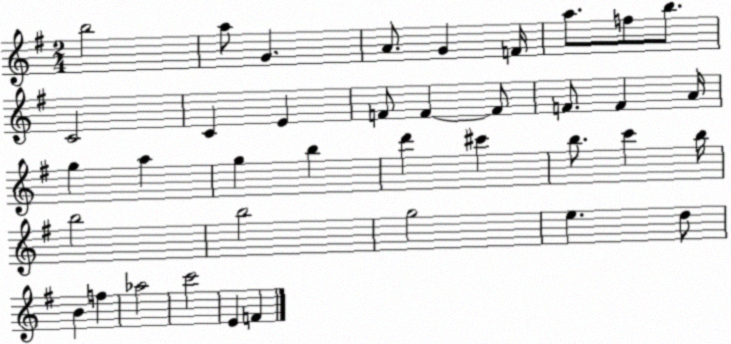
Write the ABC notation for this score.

X:1
T:
M:2/4
L:1/8
K:G
b4 | a G3 | A3/2 G2 =F/2 | a3/2 =f b3/2 |
C4 | C2 E2 | =F =F2- =F | =F3/2 =F2 A/2 |
g2 a2 | g2 b2 | d'2 ^c'2 | b3/2 c'2 b/2 |
b4 | b4 | g4 | e3 d |
B2 =f2 | _a4 | c'4 | E2 =F2 |]